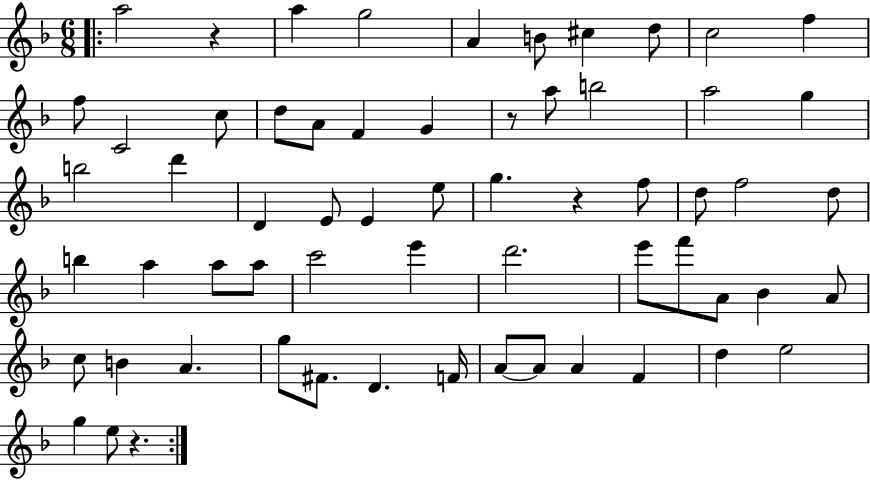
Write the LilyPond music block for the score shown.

{
  \clef treble
  \numericTimeSignature
  \time 6/8
  \key f \major
  \repeat volta 2 { \bar ".|:" a''2 r4 | a''4 g''2 | a'4 b'8 cis''4 d''8 | c''2 f''4 | \break f''8 c'2 c''8 | d''8 a'8 f'4 g'4 | r8 a''8 b''2 | a''2 g''4 | \break b''2 d'''4 | d'4 e'8 e'4 e''8 | g''4. r4 f''8 | d''8 f''2 d''8 | \break b''4 a''4 a''8 a''8 | c'''2 e'''4 | d'''2. | e'''8 f'''8 a'8 bes'4 a'8 | \break c''8 b'4 a'4. | g''8 fis'8. d'4. f'16 | a'8~ a'8 a'4 f'4 | d''4 e''2 | \break g''4 e''8 r4. | }
}